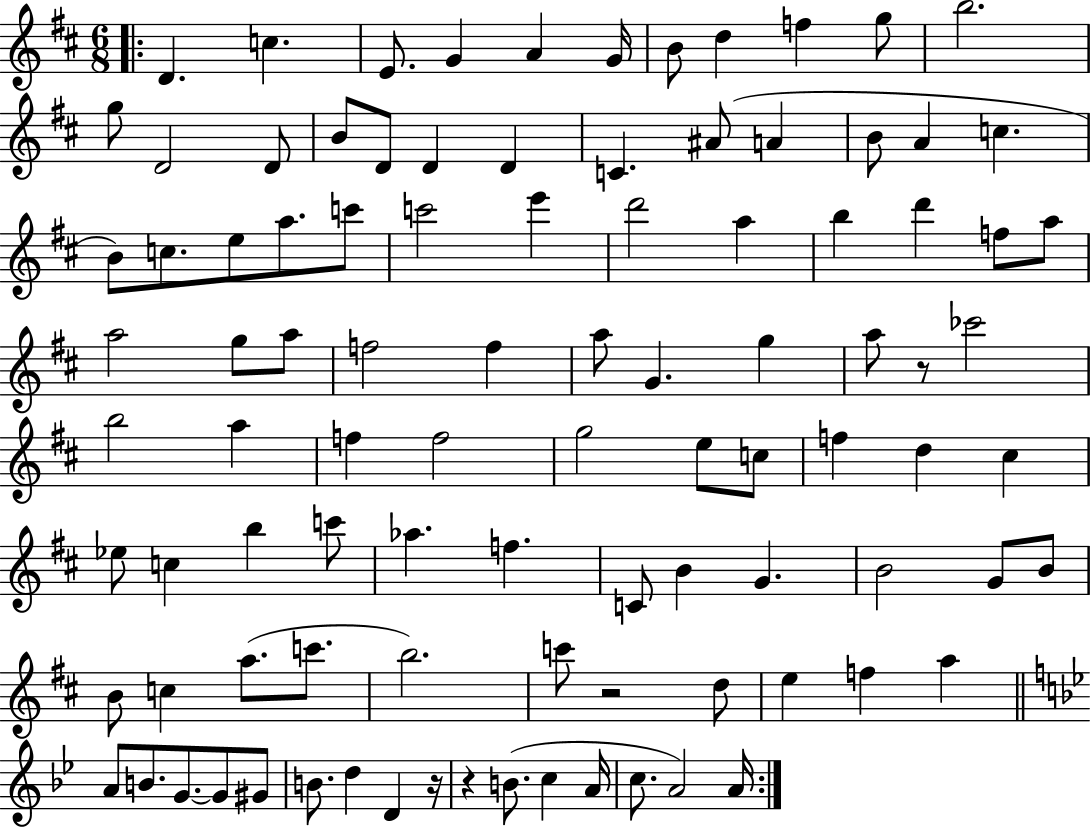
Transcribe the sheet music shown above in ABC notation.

X:1
T:
M:6/8
L:1/8
K:D
|: D3 =c3 | E3/2 G2 A2 G/2 | B d2 =f2 g | b6 |
g D4 D | B D D2 D2 | =C3 (^A =A2 | B A2 =c3 |
B) =c3/2 e a3/2 =c' | =c'4 e'2 | d'4 a2 | b2 d'2 =f a |
a4 g a | =f4 =f2 | a G3 g2 | a z _c'4 |
b4 a2 | =f2 =f4 | g4 e =c | =f2 d2 c2 |
_e =c2 b2 =c' | _a3 =f3 | =C B2 G3 | B4 G B |
B =c2 (a3/2 =c'3/2 | b6) | =c' z4 d | e2 =f2 a2 ||
K:Bb
A =B3/2 G3/2- G ^G | =B3/2 d2 D2 z/2 | z2 (=B3/2 c2 A/2 | c3/2 A4) A/2 :|